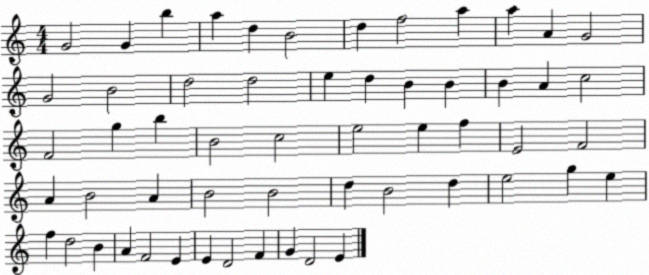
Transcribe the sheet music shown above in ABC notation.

X:1
T:
M:4/4
L:1/8
K:C
G4 G2 b2 | a2 d2 B4 | d2 f4 a2 | a2 A2 G4 |
G4 B4 | d4 d4 | e2 d2 B2 B2 | B2 A2 c4 |
F4 g2 b2 | B4 c4 | e4 e2 f2 | E4 F4 |
A2 B4 A2 | B4 B4 | d2 B4 d2 | e4 g2 e2 |
f2 d4 B2 | A2 F4 E2 | E2 D4 F2 | G2 D4 E2 |]